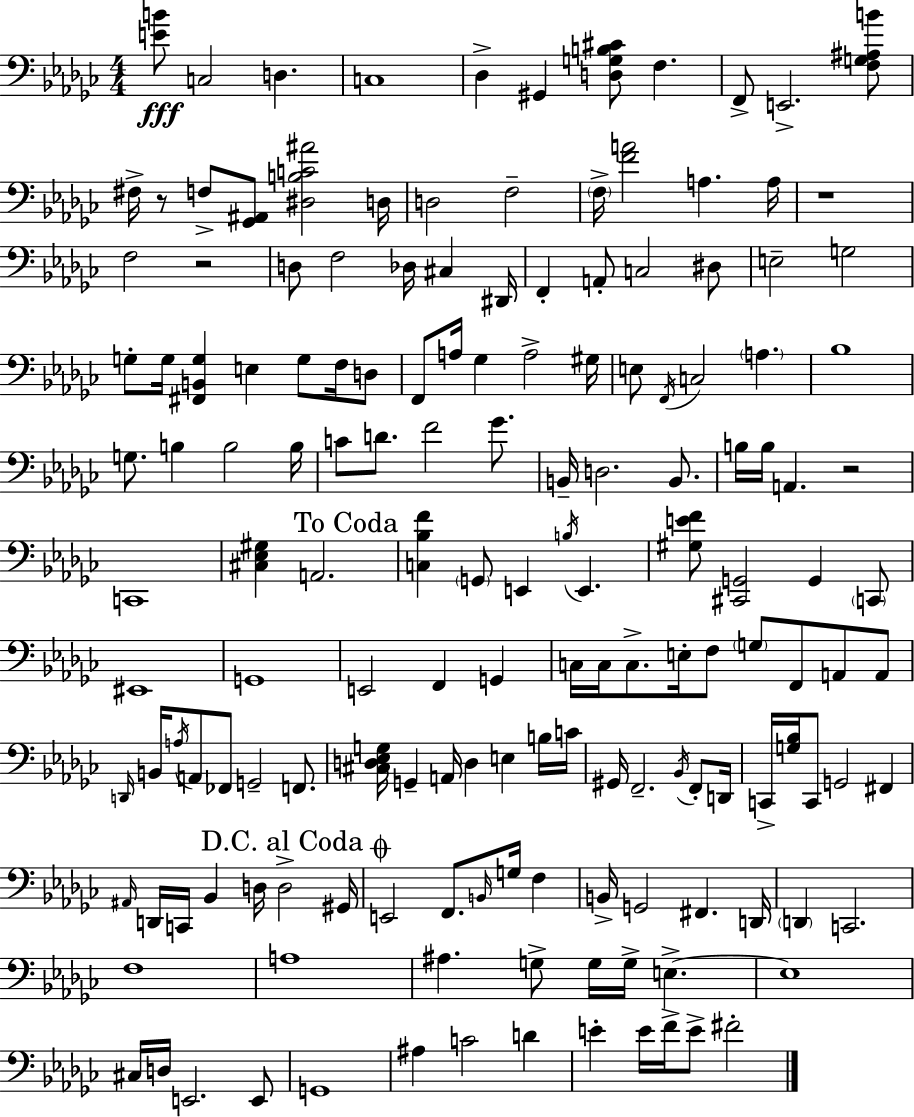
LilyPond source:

{
  \clef bass
  \numericTimeSignature
  \time 4/4
  \key ees \minor
  <e' b'>8\fff c2 d4. | c1 | des4-> gis,4 <d g b cis'>8 f4. | f,8-> e,2.-> <f g ais b'>8 | \break fis16-> r8 f8-> <ges, ais,>8 <dis b c' ais'>2 d16 | d2 f2-- | \parenthesize f16-> <f' a'>2 a4. a16 | r1 | \break f2 r2 | d8 f2 des16 cis4 dis,16 | f,4-. a,8-. c2 dis8 | e2-- g2 | \break g8-. g16 <fis, b, g>4 e4 g8 f16 d8 | f,8 a16 ges4 a2-> gis16 | e8 \acciaccatura { f,16 } c2 \parenthesize a4. | bes1 | \break g8. b4 b2 b16 | c'8 d'8. f'2 ges'8. | b,16-- d2. b,8. | b16 b16 a,4. r2 | \break c,1 | <cis ees gis>4 a,2. | \once \override Score.RehearsalMark.break-visibility = #begin-of-line-invisible \once \override Score.RehearsalMark.self-alignment-X = #RIGHT \mark "To Coda" <c bes f'>4 \parenthesize g,8 e,4 \acciaccatura { b16 } e,4. | <gis e' f'>8 <cis, g,>2 g,4 \parenthesize c,8 | \break eis,1 | g,1 | e,2 f,4 g,4 | c16 c16 c8.-> e16-. f8 \parenthesize g8 f,8 a,8 a,8 | \break \grace { d,16 } b,16 \acciaccatura { a16 } a,8 fes,8 g,2-- f,8. | <cis d ees g>16 g,4-- a,16 d4 e4 b16 c'16 | gis,16 f,2.-- \acciaccatura { bes,16 } f,8-. d,16 | c,16-> <g bes>16 c,8 g,2 fis,4 | \break \grace { ais,16 } d,16 c,16 bes,4 d16 d2-> gis,16 | \once \override Score.RehearsalMark.break-visibility = #begin-of-line-invisible \once \override Score.RehearsalMark.self-alignment-X = #RIGHT \mark "D.C. al Coda" <>^\markup { \musicglyph "scripts.coda" } e,2 f,8. \grace { b,16 } g16 f4 | b,16-> g,2 fis,4. d,16 | \parenthesize d,4 c,2. | \break f1 | a1 | ais4. g8-> g16 g16-> e4.->~ | e1 | \break cis16 d16 e,2. e,8 | g,1 | ais4 c'2 d'4 | e'4-. e'16 f'16-> e'8-> fis'2-. | \break \bar "|."
}